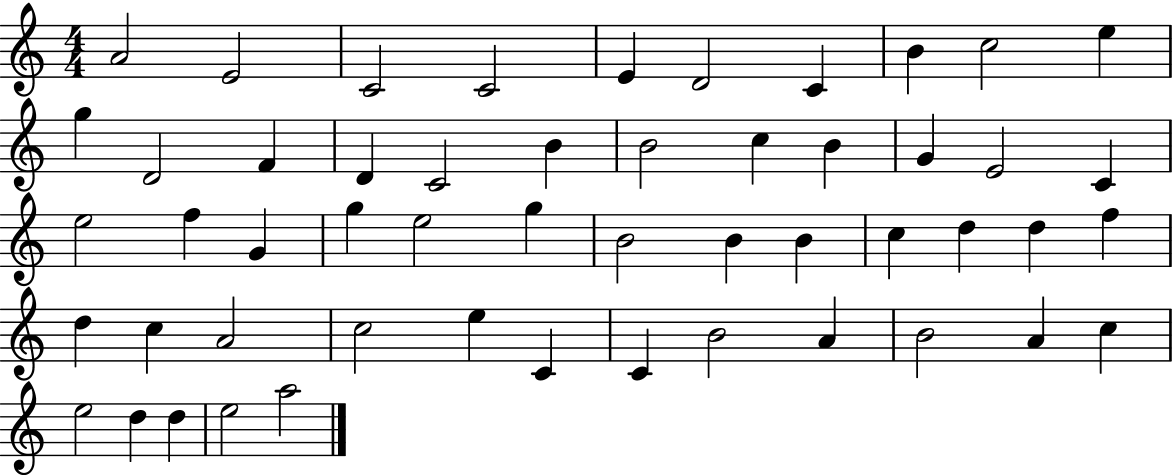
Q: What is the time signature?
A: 4/4